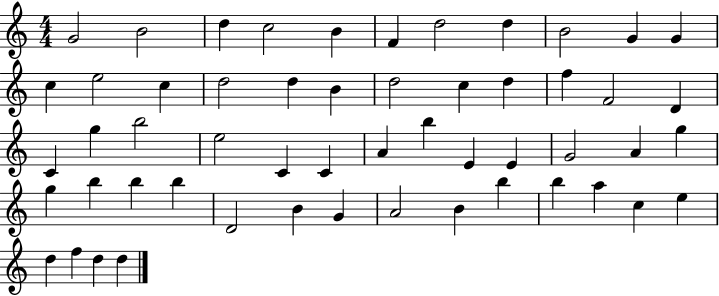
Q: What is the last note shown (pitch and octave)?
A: D5